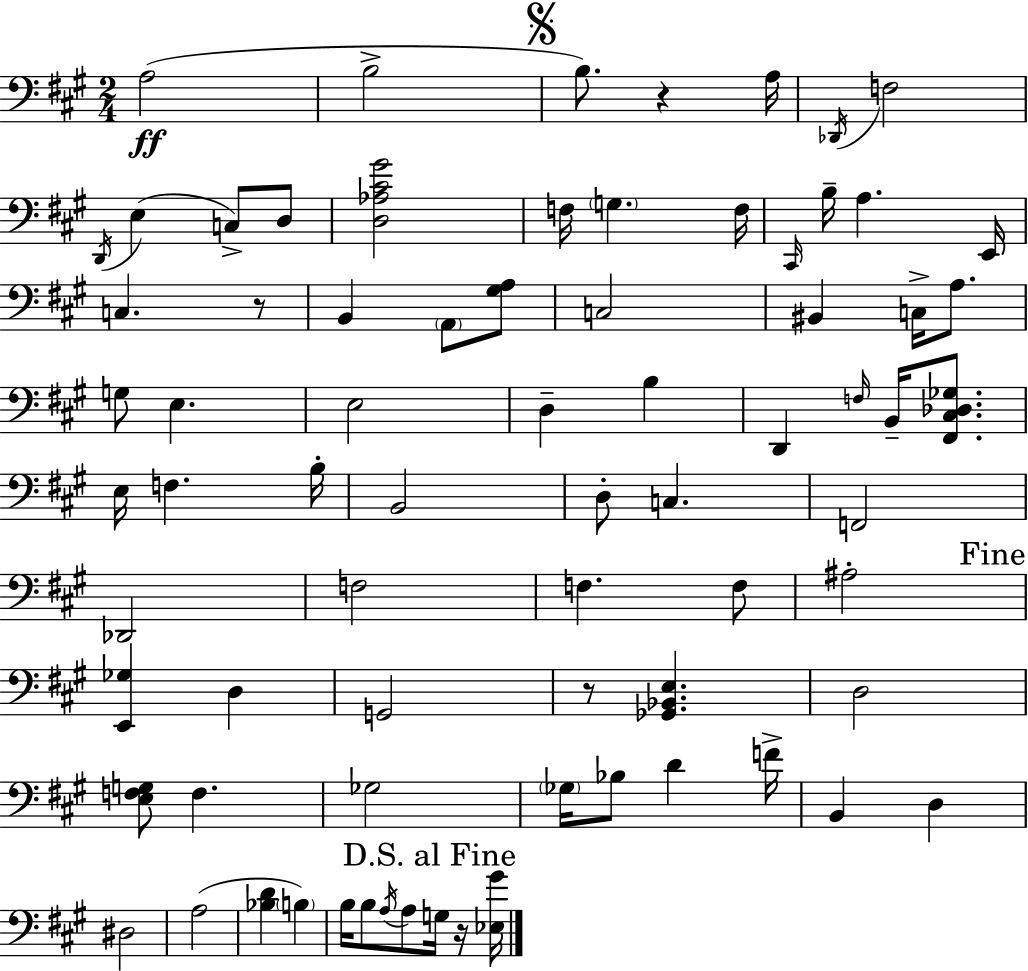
A3/h B3/h B3/e. R/q A3/s {Db2/s} F3/h {D2/s} E3/q C3/e D3/e [D3,Ab3,C#4,G#4]/h F3/s G3/q. F3/s {C#2/s} B3/s A3/q. E2/s C3/q. R/e B2/q A2/e [G#3,A3]/e C3/h B#2/q C3/s A3/e. G3/e E3/q. E3/h D3/q B3/q D2/q {F3/s} B2/s [F#2,C#3,Db3,Gb3]/e. E3/s F3/q. B3/s B2/h D3/e C3/q. F2/h Db2/h F3/h F3/q. F3/e A#3/h [E2,Gb3]/q D3/q G2/h R/e [Gb2,Bb2,E3]/q. D3/h [E3,F3,G3]/e F3/q. Gb3/h Gb3/s Bb3/e D4/q F4/s B2/q D3/q D#3/h A3/h [Bb3,D4]/q B3/q B3/s B3/e {A3/s} A3/e G3/s R/s [Eb3,G#4]/s